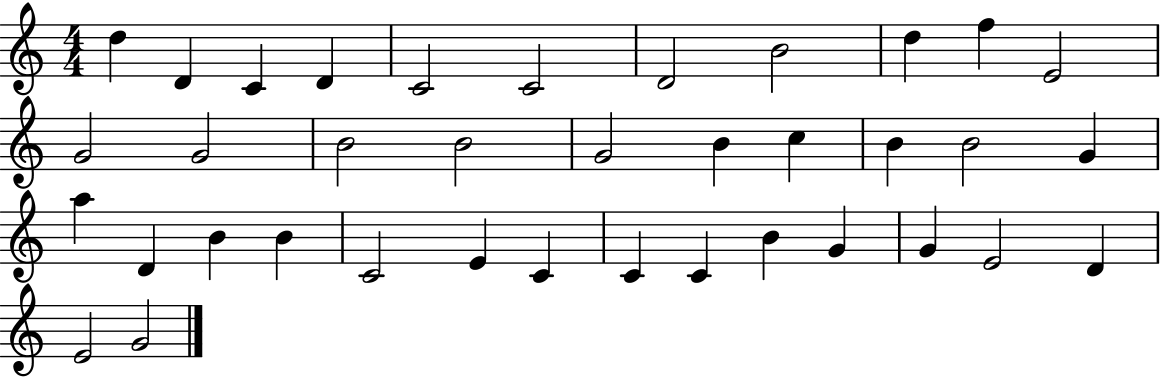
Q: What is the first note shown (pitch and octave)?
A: D5